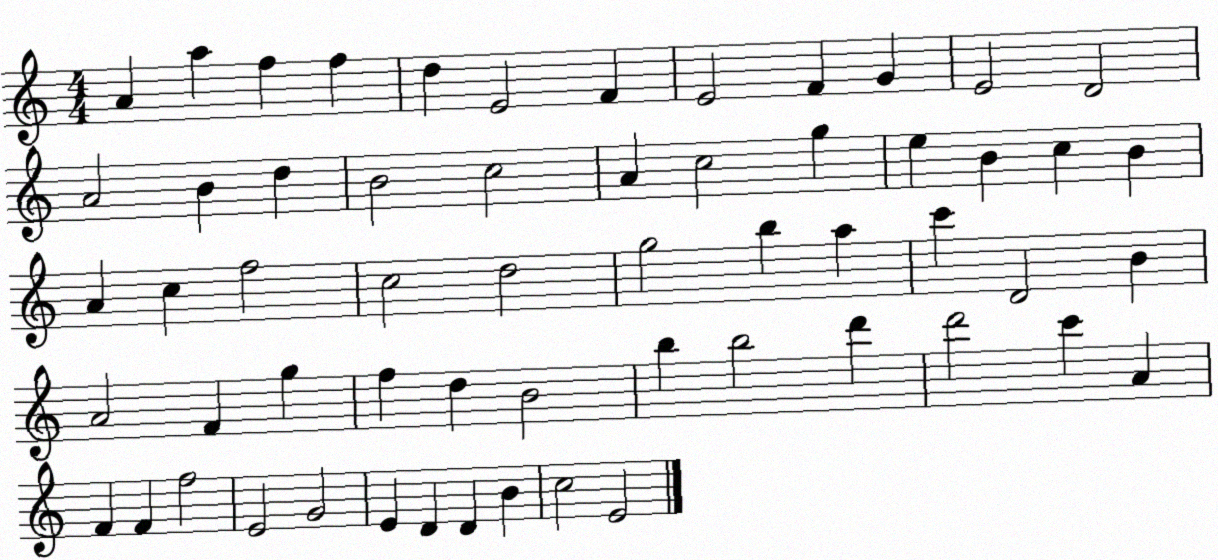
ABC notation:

X:1
T:
M:4/4
L:1/8
K:C
A2 a2 f2 f2 | d2 E4 F2 | E4 F2 G2 | E4 D4 |
A4 B2 d2 | B4 c4 | A2 c4 g2 | e2 B2 c2 B2 |
A2 c2 f4 | c4 d4 | g4 b2 a2 | c'2 D4 B2 |
A4 F2 g2 | f2 d2 B4 | b2 b4 d'2 | d'4 c'2 A2 |
F2 F2 f4 | E4 G4 | E2 D2 D2 B2 | c4 E4 |]